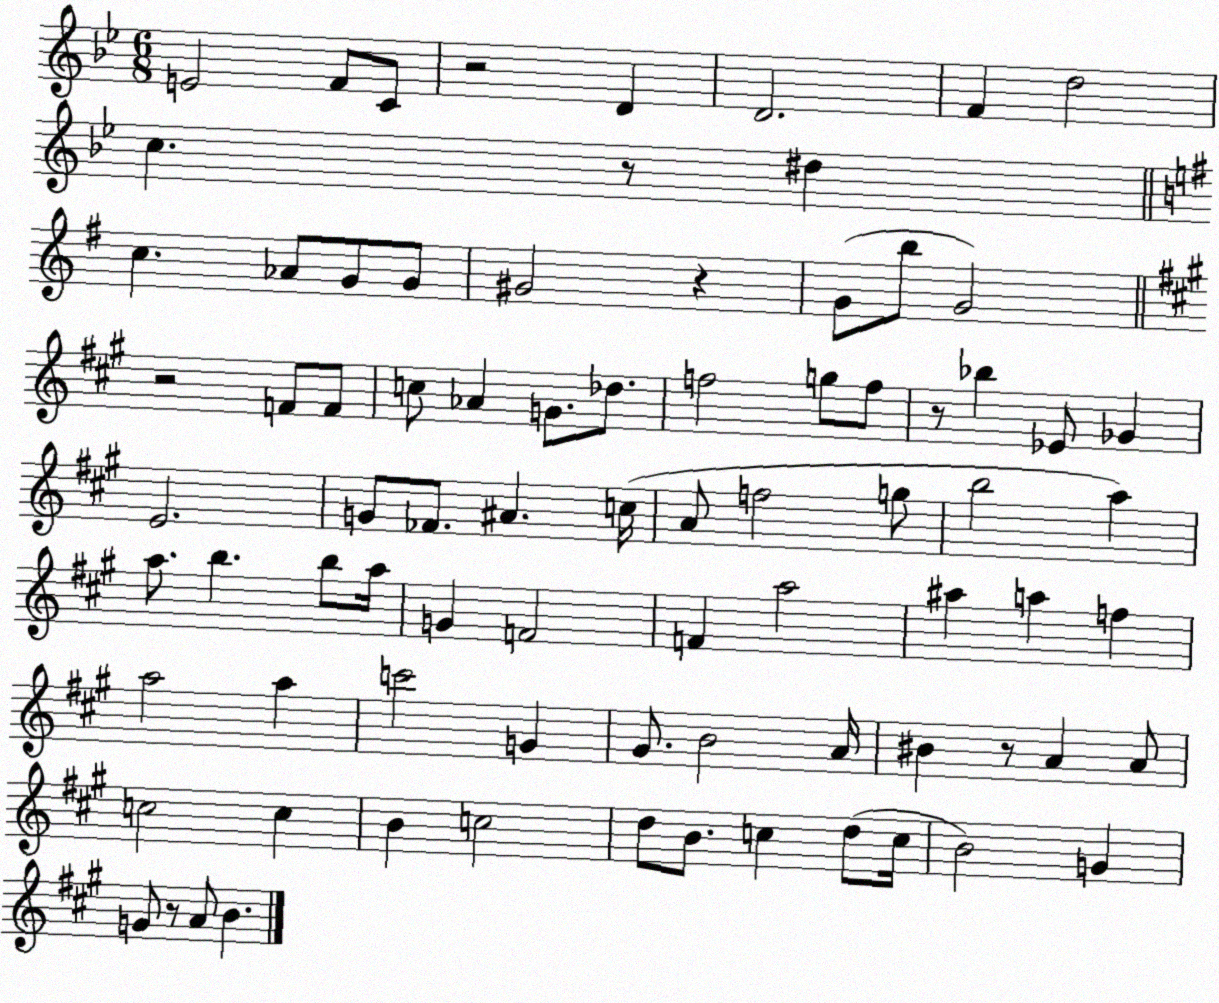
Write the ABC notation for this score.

X:1
T:
M:6/8
L:1/8
K:Bb
=E4 F C | z4 D2 | D6 | F2 d4 |
c3 z ^d2 ||
K:Em
c3 _A G G | ^G4 z2 | (G b G4) ||
K:A
z4 =F =F | =c _A2 =G3/2 _d3/2 | =f4 =g =f | z _b2 _E _G2 |
E6 | =G _F3/2 ^A3 (=c/2 | A =f4 =g | b4 a2) |
a3/2 b3 b a/2 | =G2 =F4 | =F2 a4 | ^a2 =a2 =f2 |
a4 a2 | =c'4 =G2 | G3/2 B4 A/2 | ^B2 z A2 A |
=c4 =c2 | B2 =c4 | d B3/2 =c2 (d =c/2 | B4) =G2 |
=G z A B3 |]